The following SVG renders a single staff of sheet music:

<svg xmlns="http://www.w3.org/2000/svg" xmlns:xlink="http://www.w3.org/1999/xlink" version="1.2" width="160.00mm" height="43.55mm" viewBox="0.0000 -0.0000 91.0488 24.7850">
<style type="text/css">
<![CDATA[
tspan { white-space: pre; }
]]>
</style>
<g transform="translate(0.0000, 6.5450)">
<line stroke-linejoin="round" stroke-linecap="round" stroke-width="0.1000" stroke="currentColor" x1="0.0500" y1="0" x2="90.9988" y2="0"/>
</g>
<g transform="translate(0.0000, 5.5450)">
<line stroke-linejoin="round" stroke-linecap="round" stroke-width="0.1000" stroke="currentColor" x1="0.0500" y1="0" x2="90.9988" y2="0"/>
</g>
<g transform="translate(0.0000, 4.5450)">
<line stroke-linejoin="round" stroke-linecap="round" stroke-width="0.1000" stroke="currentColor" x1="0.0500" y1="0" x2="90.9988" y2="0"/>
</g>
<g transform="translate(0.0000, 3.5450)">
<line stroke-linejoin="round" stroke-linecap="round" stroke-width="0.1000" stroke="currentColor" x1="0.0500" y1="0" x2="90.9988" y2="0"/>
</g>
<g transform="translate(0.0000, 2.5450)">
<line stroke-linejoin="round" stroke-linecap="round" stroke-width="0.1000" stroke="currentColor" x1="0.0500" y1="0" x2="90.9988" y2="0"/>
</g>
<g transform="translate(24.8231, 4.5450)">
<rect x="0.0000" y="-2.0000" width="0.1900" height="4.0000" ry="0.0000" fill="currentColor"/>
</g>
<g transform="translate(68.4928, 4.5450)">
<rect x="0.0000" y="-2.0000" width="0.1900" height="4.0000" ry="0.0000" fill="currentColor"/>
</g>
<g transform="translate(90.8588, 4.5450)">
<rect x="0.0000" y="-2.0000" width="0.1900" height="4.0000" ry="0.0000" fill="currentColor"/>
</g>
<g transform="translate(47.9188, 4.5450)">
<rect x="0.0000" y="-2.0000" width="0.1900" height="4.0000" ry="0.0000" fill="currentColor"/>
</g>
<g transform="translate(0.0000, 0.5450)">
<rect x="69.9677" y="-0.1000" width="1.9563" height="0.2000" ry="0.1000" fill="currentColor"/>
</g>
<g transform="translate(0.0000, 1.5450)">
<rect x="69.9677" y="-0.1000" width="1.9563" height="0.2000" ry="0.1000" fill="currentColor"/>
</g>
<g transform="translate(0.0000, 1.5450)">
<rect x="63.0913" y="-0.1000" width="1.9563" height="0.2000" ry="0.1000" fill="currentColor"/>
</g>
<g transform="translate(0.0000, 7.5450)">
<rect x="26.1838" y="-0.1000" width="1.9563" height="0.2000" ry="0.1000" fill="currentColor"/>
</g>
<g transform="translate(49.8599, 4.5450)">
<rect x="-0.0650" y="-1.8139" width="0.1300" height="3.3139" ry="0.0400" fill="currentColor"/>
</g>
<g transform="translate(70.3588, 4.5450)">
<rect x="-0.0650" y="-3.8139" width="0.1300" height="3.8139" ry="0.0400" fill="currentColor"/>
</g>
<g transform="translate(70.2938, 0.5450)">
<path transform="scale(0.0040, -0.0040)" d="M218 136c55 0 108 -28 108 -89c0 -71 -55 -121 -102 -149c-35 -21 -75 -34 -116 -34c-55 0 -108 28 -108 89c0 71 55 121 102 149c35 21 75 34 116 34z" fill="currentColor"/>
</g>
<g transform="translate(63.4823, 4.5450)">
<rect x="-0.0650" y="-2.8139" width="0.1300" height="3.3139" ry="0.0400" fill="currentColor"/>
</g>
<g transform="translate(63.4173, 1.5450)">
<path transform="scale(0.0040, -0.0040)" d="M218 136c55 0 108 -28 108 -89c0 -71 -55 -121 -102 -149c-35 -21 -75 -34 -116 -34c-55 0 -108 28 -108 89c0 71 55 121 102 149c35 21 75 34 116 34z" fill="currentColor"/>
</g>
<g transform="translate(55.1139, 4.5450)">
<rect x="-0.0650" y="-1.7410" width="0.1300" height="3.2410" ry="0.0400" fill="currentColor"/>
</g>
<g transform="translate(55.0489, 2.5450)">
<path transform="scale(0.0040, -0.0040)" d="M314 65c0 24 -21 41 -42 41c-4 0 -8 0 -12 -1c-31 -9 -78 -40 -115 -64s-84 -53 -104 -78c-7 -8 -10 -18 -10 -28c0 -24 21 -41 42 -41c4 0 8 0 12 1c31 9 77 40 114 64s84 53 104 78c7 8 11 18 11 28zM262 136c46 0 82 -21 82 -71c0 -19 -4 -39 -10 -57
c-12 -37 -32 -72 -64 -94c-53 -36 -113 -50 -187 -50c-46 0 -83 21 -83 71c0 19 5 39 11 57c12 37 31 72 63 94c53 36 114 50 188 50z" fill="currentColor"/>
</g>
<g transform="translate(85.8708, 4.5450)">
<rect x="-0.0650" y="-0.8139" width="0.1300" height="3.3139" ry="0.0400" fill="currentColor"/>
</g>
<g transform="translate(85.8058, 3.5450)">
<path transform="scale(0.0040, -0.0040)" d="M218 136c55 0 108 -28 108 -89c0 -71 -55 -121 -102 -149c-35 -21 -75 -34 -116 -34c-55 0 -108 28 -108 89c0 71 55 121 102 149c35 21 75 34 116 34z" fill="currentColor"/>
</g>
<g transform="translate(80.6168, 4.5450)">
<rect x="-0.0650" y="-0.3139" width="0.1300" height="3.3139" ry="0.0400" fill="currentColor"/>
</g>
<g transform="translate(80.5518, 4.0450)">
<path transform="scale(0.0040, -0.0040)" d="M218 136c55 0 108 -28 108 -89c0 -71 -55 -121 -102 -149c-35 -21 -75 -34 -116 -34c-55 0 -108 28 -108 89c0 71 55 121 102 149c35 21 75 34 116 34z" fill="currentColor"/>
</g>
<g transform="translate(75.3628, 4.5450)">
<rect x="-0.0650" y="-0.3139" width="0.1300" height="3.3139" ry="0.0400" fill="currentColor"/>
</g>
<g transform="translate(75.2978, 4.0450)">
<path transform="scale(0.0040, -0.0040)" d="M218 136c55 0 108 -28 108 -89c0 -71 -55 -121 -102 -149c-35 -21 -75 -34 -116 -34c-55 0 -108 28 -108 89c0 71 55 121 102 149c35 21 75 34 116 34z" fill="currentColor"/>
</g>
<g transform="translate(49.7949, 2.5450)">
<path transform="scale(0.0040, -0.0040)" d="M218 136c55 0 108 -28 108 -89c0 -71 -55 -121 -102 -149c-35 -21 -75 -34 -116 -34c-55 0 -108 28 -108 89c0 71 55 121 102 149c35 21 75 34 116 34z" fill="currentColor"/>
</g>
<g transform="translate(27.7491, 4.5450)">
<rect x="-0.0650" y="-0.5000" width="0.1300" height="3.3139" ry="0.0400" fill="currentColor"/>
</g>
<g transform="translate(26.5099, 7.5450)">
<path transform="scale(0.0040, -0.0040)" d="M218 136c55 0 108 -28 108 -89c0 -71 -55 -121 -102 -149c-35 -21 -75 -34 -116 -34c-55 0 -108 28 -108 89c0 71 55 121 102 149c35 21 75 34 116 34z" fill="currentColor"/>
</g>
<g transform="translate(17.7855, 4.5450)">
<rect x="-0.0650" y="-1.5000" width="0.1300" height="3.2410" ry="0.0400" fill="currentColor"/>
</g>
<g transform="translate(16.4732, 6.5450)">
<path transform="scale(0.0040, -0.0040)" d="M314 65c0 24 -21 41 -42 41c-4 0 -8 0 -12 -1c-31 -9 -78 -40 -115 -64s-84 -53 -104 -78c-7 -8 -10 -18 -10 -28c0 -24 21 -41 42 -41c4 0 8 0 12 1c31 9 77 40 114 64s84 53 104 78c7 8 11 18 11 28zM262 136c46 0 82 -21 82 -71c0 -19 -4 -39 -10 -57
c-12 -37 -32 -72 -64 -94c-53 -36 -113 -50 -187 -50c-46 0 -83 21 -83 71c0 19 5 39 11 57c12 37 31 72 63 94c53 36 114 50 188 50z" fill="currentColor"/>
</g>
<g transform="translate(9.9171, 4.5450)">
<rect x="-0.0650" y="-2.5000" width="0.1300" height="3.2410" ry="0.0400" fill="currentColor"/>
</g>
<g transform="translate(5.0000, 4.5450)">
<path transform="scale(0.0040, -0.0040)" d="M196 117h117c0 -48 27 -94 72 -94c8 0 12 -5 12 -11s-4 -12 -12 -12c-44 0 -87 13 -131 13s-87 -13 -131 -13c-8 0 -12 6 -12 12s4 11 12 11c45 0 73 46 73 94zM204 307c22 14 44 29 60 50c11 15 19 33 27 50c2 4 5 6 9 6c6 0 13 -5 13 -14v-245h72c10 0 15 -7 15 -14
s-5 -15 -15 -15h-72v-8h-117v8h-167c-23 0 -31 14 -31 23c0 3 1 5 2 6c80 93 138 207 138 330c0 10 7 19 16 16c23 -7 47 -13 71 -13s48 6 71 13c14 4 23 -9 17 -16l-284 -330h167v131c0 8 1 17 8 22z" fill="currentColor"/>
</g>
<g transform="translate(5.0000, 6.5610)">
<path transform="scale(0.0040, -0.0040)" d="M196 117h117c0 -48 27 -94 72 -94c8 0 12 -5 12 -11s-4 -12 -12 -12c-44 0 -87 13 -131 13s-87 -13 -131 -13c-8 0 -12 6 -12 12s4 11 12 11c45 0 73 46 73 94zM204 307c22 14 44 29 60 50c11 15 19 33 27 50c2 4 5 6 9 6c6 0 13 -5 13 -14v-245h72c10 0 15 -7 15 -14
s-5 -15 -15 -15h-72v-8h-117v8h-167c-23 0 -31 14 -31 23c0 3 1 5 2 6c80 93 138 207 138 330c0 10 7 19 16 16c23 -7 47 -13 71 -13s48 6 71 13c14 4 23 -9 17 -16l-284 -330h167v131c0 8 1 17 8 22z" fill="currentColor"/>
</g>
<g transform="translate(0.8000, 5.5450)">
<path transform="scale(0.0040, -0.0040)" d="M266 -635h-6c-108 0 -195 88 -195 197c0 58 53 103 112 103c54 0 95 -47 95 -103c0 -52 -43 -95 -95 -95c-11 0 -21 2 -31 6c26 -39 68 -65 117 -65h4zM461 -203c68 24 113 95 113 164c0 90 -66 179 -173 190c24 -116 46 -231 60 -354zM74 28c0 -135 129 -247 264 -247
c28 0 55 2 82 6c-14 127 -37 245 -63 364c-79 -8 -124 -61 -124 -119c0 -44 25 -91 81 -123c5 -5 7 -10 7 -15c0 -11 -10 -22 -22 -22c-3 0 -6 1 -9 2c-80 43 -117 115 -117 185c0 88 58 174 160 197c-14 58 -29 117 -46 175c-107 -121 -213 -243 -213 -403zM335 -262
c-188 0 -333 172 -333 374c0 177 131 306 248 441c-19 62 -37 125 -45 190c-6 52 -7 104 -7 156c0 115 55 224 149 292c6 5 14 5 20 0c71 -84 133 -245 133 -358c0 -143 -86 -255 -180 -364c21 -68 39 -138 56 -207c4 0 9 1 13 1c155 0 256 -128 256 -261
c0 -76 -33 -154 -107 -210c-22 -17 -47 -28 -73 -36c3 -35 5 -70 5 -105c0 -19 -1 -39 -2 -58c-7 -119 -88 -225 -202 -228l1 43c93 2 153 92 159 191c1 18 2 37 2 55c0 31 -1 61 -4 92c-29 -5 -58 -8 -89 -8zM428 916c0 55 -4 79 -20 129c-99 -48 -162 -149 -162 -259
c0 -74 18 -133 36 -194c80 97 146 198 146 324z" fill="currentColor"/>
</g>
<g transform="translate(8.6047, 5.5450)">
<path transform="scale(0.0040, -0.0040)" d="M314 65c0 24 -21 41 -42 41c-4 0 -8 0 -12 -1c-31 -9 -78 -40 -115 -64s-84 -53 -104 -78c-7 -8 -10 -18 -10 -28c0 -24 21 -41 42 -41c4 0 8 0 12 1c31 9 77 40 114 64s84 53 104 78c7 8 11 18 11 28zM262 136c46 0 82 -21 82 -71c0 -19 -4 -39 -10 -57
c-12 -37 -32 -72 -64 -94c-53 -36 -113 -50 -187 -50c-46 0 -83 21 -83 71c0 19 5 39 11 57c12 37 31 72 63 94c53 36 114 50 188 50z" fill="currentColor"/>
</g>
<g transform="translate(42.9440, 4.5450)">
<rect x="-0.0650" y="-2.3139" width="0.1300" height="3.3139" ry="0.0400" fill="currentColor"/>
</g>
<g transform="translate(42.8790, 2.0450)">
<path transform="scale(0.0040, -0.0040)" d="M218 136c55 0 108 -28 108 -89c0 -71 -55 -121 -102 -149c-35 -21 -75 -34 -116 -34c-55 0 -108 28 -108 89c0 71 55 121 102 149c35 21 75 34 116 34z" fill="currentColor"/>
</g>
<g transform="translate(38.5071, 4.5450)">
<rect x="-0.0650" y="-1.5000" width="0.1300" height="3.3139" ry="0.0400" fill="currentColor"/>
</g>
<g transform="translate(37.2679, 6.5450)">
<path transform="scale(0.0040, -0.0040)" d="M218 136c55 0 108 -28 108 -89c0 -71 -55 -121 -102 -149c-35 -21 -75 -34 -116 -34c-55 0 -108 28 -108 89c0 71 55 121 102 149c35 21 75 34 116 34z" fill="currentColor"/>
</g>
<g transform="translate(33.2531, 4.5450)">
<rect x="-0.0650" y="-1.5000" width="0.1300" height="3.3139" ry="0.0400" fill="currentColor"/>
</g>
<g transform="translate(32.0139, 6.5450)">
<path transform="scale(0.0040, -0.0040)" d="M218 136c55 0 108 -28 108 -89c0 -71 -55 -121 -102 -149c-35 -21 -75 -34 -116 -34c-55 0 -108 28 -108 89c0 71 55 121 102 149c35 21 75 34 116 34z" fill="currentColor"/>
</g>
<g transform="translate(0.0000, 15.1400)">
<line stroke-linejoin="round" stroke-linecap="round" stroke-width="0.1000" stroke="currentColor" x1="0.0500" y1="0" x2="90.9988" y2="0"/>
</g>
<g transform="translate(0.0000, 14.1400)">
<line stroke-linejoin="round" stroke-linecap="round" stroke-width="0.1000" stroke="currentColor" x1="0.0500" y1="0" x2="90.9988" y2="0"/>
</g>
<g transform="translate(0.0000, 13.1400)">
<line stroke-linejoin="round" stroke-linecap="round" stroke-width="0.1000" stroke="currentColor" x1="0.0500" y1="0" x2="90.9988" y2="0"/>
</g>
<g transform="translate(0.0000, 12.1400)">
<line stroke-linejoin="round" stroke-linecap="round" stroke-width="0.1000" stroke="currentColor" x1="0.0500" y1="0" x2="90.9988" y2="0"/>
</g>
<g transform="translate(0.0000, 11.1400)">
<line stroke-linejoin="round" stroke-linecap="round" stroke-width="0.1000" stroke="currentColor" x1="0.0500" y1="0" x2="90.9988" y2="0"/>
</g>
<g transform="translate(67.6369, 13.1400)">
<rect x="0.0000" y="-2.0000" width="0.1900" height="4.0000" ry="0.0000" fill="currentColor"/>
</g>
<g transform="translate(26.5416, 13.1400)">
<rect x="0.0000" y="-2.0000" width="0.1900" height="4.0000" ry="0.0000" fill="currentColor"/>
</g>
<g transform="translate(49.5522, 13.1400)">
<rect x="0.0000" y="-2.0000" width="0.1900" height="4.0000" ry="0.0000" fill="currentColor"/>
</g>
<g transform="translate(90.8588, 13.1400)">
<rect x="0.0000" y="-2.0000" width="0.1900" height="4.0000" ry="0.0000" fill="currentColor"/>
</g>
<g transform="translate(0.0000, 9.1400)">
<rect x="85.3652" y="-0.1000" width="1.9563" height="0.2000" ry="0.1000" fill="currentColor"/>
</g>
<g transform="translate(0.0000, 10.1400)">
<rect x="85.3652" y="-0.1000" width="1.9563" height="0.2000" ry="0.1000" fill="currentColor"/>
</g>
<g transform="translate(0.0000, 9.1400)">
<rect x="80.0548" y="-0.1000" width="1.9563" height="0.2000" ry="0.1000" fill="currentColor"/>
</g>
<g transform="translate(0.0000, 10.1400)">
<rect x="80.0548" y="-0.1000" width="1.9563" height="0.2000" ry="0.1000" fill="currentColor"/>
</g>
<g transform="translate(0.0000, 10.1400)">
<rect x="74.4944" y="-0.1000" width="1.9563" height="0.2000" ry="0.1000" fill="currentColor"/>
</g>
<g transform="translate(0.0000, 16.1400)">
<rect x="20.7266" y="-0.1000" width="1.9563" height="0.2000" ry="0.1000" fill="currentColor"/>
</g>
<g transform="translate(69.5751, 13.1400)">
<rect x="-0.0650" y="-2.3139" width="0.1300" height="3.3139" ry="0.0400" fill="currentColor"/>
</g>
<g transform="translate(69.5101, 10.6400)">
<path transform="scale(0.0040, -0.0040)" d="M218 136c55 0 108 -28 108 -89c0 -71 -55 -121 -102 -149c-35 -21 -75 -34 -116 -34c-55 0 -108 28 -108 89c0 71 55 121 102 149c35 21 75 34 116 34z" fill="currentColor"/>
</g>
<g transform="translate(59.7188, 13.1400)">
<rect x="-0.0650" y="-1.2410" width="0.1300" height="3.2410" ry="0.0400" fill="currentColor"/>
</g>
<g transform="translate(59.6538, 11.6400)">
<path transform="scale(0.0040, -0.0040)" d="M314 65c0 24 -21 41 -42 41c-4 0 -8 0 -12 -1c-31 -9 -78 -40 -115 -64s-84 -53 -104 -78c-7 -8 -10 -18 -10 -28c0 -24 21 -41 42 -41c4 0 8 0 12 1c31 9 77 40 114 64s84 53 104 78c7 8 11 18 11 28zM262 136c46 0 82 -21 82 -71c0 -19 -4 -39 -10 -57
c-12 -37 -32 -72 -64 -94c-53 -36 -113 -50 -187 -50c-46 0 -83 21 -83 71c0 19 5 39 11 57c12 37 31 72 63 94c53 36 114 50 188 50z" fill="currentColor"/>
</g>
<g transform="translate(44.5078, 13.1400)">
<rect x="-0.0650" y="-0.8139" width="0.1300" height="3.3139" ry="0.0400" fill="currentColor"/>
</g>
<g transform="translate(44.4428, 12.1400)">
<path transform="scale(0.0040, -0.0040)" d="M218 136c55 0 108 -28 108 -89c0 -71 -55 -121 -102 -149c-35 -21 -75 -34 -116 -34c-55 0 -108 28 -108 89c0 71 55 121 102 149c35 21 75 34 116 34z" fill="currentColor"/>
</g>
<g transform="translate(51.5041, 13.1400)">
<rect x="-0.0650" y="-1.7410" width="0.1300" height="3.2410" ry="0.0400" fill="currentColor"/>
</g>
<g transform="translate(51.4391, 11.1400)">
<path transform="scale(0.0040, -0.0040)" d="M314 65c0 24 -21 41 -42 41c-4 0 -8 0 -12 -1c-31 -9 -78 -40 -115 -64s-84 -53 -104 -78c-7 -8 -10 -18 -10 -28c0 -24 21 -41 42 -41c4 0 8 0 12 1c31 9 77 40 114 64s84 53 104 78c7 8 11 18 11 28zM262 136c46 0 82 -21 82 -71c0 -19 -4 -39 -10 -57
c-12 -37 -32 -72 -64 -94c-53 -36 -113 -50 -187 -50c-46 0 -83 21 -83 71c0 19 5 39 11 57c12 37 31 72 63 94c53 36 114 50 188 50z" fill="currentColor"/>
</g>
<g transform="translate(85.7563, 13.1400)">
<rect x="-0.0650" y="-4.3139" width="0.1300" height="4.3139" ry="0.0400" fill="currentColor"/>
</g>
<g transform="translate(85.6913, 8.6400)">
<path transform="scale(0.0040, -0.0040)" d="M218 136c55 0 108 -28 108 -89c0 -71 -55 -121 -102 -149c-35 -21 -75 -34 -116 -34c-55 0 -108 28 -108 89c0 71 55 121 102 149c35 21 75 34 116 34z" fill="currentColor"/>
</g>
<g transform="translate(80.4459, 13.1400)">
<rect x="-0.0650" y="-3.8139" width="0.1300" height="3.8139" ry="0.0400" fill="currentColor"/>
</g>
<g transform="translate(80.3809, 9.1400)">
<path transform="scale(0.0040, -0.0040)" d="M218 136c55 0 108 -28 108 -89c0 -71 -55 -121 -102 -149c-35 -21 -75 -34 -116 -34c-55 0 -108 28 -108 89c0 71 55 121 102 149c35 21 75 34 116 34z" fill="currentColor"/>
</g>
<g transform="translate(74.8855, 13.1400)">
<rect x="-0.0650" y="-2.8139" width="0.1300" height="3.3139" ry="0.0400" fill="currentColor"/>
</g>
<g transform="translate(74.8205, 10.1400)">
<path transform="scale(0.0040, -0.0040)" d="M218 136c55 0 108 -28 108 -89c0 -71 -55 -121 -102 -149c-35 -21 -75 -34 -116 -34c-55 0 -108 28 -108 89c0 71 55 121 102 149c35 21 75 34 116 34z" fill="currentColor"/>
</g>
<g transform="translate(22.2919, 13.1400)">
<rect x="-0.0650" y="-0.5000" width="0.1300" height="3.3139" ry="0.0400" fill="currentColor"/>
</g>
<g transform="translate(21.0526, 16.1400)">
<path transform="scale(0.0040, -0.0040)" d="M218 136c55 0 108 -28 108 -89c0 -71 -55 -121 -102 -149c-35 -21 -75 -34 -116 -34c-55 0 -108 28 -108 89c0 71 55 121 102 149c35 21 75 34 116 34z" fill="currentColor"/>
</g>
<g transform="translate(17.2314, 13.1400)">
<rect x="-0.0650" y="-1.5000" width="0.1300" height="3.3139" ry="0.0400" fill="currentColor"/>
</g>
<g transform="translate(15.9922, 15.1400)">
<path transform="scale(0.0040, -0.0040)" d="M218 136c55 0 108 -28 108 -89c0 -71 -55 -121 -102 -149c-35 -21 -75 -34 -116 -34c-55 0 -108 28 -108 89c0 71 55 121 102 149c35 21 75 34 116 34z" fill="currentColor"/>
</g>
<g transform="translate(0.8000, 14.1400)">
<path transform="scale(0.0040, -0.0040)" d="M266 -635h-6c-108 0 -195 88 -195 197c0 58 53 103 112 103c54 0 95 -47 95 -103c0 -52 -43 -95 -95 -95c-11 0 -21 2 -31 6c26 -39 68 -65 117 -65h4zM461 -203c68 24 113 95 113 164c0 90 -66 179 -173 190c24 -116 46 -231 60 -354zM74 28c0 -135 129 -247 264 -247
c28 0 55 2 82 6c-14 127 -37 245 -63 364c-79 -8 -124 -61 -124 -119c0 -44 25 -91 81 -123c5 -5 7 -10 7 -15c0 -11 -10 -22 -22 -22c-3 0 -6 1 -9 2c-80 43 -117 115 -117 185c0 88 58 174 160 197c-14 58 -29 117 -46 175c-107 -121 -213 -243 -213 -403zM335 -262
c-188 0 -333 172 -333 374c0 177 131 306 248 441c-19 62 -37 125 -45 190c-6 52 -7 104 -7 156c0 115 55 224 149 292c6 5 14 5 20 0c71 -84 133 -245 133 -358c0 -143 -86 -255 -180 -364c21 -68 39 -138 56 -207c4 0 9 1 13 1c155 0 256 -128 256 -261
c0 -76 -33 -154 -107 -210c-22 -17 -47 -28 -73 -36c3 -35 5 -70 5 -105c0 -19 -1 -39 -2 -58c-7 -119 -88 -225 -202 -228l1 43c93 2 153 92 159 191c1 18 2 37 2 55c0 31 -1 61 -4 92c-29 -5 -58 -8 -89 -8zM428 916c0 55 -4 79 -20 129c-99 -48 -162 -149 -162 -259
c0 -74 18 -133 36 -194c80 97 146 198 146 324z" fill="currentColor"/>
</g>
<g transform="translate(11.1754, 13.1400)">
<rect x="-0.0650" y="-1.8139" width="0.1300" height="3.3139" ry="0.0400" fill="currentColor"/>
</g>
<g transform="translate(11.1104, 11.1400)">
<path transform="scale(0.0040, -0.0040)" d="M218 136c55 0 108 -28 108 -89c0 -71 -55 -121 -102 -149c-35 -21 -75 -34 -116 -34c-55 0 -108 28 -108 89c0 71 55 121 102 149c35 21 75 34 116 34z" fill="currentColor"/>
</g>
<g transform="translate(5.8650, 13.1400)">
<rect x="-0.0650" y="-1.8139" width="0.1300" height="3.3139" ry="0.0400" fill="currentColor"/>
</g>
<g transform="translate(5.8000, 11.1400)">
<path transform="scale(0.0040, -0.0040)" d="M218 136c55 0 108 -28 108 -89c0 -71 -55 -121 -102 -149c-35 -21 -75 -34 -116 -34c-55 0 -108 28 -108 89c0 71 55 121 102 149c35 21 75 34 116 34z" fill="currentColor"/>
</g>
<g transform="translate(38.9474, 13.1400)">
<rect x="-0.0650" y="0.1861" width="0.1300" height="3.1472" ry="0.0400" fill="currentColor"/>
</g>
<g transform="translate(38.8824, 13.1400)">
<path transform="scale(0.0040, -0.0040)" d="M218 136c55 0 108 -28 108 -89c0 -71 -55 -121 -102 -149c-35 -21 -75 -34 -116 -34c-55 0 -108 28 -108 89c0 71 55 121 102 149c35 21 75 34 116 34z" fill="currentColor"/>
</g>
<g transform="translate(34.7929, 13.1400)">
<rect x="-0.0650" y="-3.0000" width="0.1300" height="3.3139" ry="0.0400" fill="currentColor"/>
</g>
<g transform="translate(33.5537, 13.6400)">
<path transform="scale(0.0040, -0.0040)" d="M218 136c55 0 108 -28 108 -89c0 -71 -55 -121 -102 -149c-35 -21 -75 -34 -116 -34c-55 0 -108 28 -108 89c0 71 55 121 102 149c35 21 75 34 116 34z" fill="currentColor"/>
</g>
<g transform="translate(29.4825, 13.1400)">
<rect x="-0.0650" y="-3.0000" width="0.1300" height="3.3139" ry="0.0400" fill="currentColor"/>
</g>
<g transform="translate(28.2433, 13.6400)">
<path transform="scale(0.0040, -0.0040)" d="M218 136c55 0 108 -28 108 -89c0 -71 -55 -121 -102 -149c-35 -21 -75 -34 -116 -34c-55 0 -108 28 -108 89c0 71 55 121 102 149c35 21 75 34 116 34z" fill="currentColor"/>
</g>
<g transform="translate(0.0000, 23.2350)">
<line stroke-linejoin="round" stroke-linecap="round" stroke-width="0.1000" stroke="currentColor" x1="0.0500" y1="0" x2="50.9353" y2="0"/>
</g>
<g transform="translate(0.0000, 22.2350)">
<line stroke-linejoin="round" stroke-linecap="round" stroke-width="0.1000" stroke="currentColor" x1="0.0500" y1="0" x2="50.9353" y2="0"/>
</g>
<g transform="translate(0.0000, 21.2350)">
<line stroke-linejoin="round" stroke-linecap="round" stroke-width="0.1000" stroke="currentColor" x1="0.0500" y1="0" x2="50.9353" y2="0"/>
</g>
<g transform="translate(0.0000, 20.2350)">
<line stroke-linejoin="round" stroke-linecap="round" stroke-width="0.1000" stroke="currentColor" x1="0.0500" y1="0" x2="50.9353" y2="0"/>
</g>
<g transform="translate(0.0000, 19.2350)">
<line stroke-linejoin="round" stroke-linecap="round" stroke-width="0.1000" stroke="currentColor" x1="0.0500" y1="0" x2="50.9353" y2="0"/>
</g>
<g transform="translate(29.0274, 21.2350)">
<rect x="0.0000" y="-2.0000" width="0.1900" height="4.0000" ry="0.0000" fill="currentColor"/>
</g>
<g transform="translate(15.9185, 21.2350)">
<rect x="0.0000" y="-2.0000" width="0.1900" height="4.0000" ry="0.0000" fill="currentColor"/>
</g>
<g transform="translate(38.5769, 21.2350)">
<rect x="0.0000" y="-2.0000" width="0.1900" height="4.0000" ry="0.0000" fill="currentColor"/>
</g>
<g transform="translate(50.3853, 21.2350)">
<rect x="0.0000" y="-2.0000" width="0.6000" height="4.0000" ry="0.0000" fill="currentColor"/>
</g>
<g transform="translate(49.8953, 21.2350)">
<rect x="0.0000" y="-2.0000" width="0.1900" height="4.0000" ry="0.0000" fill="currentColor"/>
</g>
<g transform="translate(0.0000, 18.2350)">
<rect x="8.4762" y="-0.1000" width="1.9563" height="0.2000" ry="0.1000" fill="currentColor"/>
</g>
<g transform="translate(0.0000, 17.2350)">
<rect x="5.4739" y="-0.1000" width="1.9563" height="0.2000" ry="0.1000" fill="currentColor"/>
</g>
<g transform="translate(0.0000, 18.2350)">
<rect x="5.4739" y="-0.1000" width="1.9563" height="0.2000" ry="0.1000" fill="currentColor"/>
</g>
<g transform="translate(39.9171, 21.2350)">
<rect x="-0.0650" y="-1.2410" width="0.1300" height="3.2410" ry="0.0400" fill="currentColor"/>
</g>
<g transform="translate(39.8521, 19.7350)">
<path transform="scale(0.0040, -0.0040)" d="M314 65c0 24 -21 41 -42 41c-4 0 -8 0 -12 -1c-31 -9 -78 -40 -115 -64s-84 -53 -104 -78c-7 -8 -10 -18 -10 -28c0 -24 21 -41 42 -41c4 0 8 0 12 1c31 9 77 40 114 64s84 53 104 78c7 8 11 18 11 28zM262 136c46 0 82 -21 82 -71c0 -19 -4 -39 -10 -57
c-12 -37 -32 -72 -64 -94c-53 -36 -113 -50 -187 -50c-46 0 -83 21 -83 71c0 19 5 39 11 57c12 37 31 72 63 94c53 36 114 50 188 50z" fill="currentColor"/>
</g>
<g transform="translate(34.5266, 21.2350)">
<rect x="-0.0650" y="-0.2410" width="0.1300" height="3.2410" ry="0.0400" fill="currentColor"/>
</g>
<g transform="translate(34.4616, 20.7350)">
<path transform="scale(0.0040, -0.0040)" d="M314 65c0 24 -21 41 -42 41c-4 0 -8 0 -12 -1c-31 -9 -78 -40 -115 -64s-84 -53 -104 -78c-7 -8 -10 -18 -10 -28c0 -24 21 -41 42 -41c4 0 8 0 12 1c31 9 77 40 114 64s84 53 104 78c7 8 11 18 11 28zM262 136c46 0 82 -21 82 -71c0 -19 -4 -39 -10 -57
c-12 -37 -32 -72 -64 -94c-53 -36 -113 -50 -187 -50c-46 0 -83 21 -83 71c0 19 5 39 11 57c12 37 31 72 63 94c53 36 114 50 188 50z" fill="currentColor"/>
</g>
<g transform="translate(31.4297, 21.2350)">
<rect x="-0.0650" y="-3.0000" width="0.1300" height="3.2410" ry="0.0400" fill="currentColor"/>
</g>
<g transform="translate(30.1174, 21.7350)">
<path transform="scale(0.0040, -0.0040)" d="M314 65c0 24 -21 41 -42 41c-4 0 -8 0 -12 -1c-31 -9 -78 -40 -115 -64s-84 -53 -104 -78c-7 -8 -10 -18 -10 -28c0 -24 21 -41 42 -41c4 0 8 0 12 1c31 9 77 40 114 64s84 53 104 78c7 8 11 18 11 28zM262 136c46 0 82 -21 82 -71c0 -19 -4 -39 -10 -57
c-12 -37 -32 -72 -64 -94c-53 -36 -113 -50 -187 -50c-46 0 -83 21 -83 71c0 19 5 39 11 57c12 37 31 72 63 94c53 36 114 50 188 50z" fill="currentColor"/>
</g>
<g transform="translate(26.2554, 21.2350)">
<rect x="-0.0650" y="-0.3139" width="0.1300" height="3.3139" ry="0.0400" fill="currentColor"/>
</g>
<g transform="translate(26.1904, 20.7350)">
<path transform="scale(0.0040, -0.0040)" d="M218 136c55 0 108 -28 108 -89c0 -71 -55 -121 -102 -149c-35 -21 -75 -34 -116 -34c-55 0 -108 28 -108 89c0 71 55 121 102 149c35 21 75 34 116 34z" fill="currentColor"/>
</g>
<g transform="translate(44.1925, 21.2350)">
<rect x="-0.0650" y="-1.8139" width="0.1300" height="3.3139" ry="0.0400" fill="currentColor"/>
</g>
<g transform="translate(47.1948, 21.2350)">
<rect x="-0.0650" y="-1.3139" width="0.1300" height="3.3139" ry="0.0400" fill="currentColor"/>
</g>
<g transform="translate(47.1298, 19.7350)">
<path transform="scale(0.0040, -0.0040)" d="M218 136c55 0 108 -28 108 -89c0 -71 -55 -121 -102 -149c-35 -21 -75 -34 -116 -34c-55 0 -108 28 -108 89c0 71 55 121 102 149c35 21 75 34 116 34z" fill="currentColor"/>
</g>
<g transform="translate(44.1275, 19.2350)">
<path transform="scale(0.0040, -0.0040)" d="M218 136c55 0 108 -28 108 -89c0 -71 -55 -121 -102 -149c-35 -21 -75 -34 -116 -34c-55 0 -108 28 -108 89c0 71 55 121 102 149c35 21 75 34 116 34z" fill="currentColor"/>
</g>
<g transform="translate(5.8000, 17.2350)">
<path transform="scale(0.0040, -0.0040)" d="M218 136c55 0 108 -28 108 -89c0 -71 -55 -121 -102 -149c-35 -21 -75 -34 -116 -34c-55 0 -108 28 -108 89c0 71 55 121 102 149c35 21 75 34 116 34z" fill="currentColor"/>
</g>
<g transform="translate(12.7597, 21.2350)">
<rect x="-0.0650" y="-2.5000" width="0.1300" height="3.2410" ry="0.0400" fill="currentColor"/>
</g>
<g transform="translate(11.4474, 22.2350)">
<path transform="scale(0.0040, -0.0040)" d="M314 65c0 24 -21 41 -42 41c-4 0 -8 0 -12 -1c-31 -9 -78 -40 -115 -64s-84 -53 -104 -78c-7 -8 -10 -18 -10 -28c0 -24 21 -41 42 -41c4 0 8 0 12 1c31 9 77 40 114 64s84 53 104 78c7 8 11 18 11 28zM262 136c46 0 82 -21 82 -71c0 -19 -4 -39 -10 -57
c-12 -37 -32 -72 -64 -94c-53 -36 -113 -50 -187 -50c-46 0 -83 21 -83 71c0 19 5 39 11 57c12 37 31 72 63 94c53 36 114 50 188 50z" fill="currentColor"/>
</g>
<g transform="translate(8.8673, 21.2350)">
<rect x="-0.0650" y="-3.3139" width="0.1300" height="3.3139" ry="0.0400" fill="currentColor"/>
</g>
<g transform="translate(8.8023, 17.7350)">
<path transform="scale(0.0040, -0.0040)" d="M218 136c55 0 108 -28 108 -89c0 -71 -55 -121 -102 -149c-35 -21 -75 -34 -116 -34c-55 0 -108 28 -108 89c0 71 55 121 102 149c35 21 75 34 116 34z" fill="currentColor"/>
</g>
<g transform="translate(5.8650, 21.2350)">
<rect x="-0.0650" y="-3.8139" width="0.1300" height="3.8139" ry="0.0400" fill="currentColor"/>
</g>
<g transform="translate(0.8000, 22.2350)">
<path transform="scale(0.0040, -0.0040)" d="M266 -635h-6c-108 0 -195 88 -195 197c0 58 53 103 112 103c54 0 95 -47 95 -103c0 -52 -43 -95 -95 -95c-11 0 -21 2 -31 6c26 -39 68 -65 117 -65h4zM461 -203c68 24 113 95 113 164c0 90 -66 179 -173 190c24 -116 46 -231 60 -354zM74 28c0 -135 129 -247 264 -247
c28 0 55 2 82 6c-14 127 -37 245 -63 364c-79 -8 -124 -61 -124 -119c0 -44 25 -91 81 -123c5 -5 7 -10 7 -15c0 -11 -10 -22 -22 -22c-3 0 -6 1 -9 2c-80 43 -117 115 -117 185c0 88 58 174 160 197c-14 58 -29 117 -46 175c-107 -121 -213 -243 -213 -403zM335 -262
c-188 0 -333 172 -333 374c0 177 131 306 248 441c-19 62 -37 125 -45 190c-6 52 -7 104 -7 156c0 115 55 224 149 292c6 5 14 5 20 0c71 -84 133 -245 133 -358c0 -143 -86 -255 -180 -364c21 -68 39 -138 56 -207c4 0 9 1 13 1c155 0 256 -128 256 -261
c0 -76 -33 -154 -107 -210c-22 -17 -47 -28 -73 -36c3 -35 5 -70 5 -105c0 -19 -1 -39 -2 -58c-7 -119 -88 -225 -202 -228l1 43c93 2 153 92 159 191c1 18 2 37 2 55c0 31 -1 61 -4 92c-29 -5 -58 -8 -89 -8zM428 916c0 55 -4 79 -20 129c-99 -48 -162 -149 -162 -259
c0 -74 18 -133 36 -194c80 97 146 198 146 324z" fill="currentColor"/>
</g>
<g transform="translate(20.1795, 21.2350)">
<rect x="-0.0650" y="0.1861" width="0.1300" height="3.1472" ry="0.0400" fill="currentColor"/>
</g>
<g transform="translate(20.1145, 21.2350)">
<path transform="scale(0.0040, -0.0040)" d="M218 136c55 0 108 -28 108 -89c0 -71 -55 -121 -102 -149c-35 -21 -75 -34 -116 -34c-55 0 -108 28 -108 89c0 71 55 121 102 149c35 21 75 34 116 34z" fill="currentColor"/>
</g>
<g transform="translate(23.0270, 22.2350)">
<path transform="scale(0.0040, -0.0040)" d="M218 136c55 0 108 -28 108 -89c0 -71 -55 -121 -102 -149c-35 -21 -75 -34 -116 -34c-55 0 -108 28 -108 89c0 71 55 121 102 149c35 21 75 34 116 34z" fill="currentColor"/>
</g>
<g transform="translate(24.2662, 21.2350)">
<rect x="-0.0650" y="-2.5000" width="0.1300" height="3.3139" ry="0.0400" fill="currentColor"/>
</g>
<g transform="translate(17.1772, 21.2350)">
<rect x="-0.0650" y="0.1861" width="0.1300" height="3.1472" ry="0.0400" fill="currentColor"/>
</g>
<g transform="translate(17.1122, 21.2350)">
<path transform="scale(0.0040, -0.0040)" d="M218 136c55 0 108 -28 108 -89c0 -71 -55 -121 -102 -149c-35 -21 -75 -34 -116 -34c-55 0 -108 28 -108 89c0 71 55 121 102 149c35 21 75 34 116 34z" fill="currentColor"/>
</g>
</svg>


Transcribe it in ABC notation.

X:1
T:
M:4/4
L:1/8
K:C
G4 E4 | C2 E2 E2 g2 | f2 f4 a2 | c'2 c2 c2 d2 |
f2 f2 E2 C2 | A2 A2 B2 d2 | f4 e4 | g2 a2 c'2 d'2 |
c'2 b2 G4 | B2 B2 G2 c2 | A4 c4 | e4 f2 e2 |]